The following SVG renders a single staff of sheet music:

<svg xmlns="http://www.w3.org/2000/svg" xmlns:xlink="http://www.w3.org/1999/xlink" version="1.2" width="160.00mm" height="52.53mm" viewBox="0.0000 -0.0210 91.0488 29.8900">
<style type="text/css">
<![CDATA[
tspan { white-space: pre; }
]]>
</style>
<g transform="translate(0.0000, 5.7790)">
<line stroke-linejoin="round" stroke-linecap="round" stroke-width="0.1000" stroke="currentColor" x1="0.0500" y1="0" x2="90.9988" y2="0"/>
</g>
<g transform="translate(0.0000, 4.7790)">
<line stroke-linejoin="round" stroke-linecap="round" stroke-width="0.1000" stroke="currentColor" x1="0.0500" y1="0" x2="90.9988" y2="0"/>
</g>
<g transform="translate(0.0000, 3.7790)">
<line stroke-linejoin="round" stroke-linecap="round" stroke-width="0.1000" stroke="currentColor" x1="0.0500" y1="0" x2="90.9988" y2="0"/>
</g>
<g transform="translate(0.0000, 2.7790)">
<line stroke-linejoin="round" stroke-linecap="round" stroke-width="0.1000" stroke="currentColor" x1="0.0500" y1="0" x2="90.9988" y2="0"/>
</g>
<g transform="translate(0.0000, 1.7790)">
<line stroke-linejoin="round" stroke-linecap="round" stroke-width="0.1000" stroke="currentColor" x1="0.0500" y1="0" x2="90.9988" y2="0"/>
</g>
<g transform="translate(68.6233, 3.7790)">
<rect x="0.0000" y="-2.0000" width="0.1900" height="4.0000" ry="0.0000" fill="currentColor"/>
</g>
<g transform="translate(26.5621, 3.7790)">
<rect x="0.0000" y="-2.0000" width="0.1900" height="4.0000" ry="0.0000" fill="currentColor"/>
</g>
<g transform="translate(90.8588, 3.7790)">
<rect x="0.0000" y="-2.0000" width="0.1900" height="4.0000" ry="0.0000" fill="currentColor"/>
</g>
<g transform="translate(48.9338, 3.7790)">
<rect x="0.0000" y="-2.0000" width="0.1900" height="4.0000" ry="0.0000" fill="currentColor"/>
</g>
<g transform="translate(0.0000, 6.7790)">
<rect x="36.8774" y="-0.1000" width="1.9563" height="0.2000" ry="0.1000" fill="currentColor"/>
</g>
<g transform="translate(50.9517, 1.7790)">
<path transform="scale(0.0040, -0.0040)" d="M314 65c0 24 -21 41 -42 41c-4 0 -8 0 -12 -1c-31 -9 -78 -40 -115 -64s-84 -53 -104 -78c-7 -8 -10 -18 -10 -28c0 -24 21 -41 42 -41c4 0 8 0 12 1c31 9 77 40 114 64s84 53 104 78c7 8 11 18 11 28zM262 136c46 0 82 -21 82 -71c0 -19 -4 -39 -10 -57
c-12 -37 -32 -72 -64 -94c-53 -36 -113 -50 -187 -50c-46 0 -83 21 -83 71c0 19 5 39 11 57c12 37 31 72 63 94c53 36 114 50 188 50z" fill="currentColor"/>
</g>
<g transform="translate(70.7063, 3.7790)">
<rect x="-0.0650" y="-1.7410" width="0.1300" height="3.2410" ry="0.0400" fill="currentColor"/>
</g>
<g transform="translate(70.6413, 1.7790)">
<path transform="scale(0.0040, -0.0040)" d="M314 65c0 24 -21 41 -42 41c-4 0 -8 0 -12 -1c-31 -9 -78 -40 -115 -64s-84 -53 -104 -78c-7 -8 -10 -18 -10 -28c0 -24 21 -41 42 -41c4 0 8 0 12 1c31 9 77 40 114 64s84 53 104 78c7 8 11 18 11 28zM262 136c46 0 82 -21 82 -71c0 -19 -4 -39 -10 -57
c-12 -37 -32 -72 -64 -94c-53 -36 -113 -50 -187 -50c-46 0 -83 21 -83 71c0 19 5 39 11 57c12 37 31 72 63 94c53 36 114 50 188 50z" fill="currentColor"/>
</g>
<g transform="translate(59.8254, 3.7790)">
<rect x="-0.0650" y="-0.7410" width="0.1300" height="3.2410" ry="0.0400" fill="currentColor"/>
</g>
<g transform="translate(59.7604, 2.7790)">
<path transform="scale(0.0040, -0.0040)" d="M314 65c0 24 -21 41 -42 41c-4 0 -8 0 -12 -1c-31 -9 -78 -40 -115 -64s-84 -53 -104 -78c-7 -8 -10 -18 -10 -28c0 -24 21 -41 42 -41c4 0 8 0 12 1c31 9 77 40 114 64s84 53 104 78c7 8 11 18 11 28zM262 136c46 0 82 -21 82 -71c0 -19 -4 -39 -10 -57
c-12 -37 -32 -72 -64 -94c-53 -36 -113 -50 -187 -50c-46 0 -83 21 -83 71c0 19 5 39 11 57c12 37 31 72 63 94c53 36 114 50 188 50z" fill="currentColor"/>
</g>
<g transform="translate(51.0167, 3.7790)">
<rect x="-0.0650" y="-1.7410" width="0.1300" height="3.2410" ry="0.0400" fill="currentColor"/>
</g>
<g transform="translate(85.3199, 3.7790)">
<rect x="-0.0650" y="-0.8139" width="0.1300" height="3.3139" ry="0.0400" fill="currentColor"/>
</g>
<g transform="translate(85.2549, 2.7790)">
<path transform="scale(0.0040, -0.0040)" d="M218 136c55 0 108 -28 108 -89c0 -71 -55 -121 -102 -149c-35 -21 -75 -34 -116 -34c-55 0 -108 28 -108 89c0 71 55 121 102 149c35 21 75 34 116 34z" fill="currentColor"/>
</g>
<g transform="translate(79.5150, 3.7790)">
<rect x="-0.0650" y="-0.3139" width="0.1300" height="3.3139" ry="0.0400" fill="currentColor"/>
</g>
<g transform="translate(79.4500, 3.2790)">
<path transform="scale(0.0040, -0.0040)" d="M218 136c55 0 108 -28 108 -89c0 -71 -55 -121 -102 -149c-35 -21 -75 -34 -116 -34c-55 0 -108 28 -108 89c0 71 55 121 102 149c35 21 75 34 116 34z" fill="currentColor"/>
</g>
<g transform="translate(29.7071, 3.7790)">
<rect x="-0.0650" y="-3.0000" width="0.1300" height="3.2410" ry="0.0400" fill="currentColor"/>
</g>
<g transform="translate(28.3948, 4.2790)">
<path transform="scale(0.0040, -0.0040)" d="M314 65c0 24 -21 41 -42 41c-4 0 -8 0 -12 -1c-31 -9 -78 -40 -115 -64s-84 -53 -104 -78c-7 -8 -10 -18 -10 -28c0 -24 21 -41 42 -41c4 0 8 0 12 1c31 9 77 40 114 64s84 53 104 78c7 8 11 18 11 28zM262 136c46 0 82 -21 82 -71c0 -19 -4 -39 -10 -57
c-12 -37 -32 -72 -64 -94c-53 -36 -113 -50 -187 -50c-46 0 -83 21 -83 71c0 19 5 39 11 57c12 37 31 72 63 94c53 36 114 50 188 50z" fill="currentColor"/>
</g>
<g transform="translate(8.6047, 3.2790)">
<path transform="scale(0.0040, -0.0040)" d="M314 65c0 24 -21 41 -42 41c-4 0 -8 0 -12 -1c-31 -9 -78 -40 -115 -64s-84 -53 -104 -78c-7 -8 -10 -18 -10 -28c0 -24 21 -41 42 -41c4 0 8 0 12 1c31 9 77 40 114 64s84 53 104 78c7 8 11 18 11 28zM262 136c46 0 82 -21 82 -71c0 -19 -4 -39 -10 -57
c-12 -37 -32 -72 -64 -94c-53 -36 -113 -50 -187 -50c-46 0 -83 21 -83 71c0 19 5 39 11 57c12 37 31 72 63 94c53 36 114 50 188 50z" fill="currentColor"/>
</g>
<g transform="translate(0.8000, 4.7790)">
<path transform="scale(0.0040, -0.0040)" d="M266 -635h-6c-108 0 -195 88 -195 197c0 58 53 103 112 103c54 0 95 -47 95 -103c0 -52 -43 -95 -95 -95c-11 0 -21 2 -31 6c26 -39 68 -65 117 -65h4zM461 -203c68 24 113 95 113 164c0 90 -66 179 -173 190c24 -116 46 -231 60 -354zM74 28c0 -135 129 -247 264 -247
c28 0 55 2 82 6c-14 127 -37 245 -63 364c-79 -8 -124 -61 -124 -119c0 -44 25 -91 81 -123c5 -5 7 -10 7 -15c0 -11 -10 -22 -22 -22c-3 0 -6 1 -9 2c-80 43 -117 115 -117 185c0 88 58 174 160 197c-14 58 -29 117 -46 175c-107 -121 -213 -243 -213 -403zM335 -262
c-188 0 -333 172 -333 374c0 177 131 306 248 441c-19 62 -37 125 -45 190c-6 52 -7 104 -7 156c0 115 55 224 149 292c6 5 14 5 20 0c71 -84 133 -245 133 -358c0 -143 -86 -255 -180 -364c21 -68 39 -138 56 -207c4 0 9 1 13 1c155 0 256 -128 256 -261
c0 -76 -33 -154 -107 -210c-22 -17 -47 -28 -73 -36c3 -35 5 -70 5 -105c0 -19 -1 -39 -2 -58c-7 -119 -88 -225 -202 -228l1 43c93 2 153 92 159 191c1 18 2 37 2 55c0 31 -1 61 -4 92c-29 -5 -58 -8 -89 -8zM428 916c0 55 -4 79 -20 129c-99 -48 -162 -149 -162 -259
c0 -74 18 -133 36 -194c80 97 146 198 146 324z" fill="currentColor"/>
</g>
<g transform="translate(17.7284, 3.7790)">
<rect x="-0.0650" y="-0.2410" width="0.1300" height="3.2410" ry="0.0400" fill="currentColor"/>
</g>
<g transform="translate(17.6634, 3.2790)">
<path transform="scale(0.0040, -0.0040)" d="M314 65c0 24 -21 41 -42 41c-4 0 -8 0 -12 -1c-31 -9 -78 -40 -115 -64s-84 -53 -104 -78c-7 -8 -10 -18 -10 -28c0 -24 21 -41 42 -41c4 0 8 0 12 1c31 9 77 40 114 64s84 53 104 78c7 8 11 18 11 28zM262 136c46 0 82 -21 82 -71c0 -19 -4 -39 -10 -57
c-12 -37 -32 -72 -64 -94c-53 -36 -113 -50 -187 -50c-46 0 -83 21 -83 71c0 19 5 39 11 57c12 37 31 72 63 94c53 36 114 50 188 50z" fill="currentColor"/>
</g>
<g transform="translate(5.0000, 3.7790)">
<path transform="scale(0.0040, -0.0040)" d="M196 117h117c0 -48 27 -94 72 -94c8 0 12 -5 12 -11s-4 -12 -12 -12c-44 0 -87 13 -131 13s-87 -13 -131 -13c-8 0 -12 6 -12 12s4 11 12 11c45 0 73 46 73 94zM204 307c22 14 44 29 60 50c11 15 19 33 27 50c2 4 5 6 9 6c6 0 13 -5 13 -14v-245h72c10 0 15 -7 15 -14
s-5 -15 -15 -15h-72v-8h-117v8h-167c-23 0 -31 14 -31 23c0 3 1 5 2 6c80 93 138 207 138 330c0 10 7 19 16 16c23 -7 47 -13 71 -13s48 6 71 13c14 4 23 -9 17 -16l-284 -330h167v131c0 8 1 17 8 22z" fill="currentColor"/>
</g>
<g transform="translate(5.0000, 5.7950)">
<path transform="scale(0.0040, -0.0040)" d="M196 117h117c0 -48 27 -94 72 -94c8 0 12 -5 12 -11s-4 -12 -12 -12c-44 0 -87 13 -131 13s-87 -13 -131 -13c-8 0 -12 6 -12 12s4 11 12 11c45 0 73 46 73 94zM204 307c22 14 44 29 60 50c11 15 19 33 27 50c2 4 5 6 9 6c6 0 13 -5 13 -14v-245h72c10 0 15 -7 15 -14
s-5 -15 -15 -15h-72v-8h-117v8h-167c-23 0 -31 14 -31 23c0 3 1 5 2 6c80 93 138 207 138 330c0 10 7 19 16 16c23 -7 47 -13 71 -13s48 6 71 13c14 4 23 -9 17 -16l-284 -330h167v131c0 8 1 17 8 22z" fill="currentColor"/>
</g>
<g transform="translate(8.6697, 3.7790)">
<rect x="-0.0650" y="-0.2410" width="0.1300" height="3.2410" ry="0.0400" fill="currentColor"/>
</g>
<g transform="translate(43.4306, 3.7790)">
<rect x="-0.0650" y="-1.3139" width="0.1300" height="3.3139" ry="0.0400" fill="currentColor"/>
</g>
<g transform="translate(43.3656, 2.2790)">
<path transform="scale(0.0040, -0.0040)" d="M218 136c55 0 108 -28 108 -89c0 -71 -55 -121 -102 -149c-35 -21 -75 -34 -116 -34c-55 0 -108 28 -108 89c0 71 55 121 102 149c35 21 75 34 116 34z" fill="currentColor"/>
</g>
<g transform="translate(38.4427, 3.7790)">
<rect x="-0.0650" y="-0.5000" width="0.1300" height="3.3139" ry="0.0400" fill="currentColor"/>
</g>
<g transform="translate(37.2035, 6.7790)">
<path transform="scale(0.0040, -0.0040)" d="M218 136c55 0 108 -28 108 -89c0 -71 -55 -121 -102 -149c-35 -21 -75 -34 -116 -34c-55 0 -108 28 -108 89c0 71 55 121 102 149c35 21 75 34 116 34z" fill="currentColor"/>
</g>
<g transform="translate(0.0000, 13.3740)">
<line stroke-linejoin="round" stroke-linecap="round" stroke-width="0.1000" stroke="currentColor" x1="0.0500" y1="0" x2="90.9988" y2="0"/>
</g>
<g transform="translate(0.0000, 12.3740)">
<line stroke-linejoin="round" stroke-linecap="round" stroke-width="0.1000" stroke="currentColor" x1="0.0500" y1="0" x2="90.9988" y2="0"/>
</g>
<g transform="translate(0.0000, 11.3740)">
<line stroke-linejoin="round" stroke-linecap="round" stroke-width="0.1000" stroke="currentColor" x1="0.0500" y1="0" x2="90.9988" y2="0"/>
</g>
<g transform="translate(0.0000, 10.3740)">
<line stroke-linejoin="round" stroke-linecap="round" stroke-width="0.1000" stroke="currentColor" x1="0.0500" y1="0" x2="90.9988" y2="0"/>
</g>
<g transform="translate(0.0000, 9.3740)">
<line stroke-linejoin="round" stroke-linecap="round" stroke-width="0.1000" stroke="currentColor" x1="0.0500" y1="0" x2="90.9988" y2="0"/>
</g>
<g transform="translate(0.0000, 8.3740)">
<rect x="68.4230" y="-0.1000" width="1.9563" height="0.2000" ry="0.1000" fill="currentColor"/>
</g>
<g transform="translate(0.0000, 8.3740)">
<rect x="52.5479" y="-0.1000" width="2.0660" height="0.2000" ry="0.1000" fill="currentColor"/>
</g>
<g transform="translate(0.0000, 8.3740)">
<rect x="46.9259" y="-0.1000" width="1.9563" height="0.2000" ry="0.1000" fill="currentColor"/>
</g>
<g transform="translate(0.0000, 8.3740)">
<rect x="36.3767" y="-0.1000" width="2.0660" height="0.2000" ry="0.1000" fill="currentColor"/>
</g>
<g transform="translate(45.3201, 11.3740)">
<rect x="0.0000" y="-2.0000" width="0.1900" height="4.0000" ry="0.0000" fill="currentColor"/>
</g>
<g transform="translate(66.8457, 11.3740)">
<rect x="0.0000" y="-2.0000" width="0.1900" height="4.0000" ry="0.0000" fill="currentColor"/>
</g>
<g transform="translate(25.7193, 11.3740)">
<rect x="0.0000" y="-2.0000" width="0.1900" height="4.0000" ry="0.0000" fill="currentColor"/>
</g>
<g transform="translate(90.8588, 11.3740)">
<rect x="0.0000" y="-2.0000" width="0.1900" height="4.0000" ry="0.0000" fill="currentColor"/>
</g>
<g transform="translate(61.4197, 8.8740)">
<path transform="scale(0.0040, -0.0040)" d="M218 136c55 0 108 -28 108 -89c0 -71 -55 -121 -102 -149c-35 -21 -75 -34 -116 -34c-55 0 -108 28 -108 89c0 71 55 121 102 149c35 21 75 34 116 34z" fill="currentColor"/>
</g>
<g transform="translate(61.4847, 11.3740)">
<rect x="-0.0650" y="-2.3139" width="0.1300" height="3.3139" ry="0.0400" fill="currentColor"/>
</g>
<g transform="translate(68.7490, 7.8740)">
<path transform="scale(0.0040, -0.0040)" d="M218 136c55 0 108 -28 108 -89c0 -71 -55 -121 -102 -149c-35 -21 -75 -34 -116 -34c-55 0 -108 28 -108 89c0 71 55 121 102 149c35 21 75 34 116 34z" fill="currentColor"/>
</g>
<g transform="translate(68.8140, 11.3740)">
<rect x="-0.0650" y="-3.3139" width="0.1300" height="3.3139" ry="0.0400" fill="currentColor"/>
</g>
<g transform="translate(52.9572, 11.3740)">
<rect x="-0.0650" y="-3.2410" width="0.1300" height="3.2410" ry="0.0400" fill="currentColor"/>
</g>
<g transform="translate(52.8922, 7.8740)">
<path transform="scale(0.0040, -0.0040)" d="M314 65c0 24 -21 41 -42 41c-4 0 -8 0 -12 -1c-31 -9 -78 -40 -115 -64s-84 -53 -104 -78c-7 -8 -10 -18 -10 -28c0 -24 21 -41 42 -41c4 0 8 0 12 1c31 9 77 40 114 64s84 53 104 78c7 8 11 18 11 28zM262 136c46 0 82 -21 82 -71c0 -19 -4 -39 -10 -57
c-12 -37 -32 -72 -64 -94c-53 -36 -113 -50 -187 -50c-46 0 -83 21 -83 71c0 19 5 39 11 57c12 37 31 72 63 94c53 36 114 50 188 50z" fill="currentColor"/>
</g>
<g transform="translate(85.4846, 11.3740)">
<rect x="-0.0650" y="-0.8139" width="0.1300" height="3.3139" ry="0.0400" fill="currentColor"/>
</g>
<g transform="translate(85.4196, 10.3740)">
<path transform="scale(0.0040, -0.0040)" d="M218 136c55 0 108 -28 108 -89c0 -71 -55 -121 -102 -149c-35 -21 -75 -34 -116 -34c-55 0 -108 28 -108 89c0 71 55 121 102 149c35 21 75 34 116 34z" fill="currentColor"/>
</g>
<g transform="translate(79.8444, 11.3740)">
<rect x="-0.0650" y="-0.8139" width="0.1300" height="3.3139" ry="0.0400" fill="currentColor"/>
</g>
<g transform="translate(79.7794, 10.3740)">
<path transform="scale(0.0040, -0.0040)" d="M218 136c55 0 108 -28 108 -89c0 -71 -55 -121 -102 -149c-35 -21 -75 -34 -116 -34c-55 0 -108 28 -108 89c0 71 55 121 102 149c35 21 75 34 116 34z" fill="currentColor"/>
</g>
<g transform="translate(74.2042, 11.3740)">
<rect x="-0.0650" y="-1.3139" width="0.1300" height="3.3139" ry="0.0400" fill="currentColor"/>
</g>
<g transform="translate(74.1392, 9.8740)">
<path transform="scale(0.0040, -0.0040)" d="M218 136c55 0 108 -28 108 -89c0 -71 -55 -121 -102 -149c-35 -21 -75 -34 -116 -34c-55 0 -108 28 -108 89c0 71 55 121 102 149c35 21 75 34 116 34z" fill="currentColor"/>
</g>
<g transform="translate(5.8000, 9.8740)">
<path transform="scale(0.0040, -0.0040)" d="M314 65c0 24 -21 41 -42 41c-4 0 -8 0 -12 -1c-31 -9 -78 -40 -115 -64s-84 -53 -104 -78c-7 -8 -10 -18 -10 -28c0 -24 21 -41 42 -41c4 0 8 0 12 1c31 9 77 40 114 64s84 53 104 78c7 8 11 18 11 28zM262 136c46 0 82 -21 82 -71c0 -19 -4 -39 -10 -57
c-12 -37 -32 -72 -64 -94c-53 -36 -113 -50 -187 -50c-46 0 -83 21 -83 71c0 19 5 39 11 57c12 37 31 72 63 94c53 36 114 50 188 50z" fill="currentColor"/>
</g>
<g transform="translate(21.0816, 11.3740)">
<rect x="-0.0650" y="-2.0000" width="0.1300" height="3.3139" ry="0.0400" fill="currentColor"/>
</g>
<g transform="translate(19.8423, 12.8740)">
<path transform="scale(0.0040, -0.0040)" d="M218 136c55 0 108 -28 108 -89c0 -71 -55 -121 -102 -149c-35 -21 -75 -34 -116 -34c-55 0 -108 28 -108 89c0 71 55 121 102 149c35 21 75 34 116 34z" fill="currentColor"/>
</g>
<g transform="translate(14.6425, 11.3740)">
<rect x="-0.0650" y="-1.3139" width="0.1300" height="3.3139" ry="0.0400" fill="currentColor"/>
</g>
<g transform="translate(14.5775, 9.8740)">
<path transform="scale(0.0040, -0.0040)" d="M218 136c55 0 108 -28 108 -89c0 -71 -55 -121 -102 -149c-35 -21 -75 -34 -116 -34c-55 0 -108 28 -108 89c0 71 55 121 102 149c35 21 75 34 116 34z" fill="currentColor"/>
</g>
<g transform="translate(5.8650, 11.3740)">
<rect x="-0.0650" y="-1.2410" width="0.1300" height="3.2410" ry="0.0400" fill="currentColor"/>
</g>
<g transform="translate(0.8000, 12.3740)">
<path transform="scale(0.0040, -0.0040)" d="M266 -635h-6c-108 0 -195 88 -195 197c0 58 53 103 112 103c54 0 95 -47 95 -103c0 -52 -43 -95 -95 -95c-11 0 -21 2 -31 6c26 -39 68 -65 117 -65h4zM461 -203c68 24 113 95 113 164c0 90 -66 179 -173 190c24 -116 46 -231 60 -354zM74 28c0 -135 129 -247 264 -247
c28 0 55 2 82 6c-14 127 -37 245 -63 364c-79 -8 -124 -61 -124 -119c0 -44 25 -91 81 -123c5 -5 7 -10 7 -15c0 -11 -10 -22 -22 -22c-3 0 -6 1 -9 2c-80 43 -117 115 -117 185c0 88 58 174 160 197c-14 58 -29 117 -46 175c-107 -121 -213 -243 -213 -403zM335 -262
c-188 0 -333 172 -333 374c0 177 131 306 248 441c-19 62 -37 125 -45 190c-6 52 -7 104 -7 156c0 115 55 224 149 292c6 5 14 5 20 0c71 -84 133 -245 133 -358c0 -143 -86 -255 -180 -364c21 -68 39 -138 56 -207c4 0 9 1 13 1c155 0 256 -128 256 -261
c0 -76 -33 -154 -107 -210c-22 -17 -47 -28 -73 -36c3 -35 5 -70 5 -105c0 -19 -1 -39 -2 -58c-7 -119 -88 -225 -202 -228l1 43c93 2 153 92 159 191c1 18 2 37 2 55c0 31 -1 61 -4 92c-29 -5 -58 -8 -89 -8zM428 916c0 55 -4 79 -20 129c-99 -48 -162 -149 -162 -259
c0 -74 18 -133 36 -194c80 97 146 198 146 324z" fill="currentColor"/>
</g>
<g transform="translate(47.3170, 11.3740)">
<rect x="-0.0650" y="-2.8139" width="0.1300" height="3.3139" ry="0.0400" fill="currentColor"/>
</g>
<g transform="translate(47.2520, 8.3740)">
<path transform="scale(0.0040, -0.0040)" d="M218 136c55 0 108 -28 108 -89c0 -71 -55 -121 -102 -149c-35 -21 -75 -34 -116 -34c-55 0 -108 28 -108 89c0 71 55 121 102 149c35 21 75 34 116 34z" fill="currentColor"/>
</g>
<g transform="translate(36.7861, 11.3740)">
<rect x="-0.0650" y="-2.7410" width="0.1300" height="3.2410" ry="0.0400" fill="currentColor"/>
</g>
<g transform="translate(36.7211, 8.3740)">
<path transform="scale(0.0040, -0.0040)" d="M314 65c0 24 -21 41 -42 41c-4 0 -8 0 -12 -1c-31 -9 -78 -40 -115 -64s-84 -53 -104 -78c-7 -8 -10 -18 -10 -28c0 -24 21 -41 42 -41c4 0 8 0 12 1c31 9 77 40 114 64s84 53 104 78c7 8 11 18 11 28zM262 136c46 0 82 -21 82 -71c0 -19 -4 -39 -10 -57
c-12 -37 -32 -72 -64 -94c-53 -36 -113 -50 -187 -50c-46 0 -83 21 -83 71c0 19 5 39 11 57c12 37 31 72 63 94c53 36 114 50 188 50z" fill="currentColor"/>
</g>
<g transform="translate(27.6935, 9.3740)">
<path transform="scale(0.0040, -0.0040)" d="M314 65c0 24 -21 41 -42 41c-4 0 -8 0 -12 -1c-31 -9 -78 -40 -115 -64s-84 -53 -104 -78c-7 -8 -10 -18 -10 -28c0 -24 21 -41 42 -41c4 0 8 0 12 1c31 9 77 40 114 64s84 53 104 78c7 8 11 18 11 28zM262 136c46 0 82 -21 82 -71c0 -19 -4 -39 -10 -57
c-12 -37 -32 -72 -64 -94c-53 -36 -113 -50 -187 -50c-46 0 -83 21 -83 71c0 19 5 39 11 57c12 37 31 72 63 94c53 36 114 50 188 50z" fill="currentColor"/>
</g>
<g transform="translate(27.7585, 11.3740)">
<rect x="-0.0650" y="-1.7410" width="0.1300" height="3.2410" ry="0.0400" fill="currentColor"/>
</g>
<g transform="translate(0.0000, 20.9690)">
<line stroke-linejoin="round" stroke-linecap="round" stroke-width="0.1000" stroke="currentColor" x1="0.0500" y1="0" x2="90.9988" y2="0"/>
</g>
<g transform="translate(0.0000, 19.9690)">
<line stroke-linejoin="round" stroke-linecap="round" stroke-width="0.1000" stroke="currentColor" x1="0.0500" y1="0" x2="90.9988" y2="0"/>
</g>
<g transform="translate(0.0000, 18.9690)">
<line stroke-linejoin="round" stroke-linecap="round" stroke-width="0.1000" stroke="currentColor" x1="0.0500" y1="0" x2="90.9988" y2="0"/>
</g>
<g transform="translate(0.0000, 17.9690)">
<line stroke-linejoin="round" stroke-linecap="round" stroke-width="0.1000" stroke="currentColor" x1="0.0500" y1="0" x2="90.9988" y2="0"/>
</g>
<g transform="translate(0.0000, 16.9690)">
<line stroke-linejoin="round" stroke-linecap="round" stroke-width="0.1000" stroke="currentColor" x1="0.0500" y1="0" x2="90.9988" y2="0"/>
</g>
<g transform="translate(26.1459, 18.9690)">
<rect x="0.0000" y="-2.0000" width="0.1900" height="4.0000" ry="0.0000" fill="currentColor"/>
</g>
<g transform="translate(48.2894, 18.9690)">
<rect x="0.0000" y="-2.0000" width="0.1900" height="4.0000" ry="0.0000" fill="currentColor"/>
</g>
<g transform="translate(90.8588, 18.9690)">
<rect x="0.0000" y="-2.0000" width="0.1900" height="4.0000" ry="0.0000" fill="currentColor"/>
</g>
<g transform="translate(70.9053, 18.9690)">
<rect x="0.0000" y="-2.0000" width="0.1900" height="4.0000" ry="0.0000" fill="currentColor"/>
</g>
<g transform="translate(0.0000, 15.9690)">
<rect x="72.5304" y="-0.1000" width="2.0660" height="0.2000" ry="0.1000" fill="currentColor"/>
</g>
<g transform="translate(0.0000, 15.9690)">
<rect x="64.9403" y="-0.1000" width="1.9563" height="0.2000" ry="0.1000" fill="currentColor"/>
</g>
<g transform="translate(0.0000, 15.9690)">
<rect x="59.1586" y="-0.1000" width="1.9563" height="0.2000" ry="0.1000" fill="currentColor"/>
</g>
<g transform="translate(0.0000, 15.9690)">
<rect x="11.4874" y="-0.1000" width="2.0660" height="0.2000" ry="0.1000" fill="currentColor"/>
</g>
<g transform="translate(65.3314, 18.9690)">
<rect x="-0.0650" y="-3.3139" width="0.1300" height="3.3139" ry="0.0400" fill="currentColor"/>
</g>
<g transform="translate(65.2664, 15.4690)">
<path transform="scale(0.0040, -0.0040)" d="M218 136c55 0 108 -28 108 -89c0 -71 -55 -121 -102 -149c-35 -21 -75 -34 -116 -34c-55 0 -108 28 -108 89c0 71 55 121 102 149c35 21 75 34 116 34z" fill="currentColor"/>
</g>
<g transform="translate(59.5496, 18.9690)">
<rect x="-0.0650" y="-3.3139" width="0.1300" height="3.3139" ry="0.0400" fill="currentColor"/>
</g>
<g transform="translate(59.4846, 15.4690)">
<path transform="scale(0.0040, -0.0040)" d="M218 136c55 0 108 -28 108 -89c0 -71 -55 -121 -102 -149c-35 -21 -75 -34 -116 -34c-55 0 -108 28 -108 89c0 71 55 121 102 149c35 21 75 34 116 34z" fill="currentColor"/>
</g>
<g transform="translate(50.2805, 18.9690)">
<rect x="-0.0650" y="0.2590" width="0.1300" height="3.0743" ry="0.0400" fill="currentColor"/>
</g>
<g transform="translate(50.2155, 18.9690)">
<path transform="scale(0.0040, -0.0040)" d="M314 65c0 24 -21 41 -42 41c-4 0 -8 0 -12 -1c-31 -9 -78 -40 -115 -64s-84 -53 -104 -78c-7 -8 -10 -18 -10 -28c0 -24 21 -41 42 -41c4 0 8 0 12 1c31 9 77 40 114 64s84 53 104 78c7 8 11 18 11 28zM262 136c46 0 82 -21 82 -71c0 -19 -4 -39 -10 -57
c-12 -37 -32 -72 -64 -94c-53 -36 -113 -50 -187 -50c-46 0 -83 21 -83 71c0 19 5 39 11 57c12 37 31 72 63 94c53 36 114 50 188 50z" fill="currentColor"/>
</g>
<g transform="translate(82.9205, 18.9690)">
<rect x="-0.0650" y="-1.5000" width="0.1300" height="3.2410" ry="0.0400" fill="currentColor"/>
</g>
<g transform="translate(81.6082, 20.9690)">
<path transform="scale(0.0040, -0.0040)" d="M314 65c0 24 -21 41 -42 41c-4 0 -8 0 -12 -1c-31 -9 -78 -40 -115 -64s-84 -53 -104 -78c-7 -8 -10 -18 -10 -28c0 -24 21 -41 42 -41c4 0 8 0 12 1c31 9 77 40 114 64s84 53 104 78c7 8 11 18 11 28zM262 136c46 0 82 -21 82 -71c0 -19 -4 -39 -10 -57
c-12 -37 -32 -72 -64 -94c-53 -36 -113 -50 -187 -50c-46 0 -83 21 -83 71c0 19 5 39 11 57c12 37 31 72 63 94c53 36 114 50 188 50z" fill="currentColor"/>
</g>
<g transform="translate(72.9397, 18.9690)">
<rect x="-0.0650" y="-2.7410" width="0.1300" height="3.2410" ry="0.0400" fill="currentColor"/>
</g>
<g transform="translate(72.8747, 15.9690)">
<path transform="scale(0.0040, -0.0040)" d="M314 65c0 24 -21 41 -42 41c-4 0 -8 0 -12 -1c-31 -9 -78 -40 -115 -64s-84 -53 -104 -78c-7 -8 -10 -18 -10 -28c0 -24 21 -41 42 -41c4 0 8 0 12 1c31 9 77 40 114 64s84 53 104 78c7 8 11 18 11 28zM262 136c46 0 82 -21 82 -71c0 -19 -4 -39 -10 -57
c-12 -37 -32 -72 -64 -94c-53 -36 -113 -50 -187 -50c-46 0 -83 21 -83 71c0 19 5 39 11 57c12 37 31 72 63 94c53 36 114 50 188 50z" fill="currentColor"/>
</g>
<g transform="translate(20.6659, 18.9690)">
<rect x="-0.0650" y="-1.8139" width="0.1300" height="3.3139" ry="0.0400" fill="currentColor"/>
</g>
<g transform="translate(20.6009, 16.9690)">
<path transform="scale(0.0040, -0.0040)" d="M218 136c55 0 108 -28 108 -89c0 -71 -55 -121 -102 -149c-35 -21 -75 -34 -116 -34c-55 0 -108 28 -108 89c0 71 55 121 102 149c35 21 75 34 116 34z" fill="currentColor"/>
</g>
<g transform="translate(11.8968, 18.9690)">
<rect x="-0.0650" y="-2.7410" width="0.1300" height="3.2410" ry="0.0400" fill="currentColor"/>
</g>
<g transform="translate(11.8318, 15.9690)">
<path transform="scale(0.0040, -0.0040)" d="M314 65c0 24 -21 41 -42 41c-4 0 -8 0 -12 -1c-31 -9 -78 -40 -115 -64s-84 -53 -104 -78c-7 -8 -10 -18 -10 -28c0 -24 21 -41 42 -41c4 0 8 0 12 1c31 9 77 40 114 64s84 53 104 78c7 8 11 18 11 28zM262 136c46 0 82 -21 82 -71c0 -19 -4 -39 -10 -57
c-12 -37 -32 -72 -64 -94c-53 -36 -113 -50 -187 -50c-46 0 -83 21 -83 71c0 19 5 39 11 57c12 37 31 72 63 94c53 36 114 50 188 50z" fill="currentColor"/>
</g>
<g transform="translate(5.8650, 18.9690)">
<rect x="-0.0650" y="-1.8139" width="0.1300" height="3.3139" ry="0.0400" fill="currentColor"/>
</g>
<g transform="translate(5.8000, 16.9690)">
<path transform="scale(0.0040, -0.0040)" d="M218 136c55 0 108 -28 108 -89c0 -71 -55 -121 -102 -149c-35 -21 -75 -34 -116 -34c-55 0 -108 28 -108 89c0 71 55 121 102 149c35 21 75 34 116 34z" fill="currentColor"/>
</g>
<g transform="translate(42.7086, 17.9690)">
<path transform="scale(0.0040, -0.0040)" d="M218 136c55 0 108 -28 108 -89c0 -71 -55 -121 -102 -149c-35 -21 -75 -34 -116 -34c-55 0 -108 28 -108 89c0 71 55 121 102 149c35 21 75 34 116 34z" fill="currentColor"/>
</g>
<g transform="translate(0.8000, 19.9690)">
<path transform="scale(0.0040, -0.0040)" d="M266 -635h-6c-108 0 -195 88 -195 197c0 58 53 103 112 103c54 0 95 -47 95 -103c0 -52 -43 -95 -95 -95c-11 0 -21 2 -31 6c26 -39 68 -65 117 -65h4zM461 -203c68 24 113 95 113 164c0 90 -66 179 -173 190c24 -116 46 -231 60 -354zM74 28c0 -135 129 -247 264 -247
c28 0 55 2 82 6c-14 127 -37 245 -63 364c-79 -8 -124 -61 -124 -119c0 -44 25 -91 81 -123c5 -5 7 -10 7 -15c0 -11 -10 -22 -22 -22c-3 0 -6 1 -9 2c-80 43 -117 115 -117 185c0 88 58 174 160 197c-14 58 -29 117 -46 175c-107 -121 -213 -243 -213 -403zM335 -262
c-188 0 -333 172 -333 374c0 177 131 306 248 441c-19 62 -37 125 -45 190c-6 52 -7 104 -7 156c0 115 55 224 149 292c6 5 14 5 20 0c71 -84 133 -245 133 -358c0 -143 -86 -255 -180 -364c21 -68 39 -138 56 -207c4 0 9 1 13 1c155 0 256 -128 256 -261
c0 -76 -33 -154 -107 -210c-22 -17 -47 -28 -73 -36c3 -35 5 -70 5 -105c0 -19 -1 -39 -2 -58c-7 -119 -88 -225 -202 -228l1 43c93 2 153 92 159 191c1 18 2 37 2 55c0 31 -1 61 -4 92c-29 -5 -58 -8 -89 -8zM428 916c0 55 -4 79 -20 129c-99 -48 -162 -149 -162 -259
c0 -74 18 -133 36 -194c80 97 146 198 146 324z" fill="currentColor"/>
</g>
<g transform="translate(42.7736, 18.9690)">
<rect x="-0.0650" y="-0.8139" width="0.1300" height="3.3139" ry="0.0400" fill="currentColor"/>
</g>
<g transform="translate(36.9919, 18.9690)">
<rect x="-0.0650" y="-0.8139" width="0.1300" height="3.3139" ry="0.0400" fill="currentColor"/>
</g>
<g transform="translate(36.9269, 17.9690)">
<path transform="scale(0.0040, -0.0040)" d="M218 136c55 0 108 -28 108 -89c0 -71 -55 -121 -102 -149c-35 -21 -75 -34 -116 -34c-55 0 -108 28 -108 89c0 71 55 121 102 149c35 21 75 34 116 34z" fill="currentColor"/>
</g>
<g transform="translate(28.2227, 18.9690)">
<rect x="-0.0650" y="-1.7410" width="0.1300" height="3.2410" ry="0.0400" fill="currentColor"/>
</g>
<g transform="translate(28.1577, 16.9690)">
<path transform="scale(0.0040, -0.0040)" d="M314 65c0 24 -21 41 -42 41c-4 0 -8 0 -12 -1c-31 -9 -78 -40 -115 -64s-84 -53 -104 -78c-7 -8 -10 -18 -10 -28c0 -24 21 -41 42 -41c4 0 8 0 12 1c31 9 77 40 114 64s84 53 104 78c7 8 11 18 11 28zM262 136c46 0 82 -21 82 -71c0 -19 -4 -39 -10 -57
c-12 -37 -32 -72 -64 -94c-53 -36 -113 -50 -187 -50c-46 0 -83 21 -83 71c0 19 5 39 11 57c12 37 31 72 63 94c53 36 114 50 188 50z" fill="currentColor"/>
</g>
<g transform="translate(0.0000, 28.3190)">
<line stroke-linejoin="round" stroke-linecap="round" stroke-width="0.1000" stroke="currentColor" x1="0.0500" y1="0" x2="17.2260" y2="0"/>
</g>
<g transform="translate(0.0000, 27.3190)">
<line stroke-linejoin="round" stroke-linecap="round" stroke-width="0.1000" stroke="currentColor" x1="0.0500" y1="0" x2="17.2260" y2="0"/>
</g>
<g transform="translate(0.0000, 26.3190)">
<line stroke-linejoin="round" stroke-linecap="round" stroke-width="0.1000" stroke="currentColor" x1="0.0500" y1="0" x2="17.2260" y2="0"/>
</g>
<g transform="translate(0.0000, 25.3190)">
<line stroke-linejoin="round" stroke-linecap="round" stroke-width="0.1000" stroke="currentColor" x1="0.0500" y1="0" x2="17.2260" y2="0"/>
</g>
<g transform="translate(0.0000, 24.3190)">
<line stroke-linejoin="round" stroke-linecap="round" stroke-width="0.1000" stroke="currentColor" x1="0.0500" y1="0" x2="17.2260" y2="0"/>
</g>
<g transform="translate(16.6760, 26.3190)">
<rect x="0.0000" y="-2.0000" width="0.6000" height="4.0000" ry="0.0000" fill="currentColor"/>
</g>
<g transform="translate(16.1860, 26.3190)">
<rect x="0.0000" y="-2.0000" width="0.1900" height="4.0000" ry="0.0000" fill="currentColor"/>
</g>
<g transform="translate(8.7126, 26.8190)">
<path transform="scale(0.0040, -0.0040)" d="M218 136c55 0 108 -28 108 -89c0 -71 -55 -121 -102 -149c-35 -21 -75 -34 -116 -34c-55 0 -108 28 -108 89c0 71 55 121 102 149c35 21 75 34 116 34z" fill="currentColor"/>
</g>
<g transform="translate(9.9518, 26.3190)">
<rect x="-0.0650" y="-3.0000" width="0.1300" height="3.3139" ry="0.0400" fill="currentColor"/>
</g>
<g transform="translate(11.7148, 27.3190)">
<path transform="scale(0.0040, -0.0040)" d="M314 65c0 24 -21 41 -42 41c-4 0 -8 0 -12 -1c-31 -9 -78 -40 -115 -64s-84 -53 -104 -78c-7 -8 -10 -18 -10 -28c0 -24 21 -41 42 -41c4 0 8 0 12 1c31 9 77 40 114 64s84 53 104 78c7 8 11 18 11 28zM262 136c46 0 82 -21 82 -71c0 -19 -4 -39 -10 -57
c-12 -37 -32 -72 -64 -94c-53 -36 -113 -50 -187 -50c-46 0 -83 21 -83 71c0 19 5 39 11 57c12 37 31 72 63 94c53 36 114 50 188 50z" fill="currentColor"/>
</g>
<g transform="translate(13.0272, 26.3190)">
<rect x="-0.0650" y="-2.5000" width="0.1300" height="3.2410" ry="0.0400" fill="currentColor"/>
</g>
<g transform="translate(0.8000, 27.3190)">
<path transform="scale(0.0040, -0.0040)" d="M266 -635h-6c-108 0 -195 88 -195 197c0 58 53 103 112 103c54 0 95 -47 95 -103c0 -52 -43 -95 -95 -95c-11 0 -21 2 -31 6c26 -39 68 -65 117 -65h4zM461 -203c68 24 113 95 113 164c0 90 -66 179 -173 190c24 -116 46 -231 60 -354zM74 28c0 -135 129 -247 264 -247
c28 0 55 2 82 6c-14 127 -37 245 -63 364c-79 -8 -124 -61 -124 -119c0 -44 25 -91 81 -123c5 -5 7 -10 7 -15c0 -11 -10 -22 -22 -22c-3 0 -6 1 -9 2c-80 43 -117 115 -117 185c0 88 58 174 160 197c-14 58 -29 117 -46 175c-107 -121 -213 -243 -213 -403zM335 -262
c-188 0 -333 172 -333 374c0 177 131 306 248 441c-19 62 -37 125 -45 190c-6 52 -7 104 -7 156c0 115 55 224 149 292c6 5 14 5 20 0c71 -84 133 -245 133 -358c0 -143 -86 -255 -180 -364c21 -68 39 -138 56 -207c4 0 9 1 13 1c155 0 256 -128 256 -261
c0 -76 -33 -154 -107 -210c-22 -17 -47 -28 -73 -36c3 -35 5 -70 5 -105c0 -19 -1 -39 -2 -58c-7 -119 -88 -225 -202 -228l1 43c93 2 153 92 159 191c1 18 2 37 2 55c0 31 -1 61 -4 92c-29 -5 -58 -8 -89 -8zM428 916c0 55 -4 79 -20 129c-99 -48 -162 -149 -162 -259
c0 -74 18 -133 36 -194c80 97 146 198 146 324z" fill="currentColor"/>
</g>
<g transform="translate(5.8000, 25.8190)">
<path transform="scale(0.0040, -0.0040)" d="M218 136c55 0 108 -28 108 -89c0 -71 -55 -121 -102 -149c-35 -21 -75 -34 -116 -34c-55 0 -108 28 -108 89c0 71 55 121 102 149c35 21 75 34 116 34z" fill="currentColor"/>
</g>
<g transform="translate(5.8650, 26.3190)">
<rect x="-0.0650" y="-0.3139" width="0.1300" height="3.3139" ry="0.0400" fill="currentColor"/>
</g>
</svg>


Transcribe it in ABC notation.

X:1
T:
M:4/4
L:1/8
K:C
c4 c4 | A4 C2 e2 | f4 d4 | f4 c2 d2 |
e4 e2 F2 | f4 a4 | a2 b4 g2 | b2 e2 d2 d2 |
f2 a4 f2 | f4 d2 d2 | B4 b2 b2 | a4 E4 |
c2 A2 G4 |]